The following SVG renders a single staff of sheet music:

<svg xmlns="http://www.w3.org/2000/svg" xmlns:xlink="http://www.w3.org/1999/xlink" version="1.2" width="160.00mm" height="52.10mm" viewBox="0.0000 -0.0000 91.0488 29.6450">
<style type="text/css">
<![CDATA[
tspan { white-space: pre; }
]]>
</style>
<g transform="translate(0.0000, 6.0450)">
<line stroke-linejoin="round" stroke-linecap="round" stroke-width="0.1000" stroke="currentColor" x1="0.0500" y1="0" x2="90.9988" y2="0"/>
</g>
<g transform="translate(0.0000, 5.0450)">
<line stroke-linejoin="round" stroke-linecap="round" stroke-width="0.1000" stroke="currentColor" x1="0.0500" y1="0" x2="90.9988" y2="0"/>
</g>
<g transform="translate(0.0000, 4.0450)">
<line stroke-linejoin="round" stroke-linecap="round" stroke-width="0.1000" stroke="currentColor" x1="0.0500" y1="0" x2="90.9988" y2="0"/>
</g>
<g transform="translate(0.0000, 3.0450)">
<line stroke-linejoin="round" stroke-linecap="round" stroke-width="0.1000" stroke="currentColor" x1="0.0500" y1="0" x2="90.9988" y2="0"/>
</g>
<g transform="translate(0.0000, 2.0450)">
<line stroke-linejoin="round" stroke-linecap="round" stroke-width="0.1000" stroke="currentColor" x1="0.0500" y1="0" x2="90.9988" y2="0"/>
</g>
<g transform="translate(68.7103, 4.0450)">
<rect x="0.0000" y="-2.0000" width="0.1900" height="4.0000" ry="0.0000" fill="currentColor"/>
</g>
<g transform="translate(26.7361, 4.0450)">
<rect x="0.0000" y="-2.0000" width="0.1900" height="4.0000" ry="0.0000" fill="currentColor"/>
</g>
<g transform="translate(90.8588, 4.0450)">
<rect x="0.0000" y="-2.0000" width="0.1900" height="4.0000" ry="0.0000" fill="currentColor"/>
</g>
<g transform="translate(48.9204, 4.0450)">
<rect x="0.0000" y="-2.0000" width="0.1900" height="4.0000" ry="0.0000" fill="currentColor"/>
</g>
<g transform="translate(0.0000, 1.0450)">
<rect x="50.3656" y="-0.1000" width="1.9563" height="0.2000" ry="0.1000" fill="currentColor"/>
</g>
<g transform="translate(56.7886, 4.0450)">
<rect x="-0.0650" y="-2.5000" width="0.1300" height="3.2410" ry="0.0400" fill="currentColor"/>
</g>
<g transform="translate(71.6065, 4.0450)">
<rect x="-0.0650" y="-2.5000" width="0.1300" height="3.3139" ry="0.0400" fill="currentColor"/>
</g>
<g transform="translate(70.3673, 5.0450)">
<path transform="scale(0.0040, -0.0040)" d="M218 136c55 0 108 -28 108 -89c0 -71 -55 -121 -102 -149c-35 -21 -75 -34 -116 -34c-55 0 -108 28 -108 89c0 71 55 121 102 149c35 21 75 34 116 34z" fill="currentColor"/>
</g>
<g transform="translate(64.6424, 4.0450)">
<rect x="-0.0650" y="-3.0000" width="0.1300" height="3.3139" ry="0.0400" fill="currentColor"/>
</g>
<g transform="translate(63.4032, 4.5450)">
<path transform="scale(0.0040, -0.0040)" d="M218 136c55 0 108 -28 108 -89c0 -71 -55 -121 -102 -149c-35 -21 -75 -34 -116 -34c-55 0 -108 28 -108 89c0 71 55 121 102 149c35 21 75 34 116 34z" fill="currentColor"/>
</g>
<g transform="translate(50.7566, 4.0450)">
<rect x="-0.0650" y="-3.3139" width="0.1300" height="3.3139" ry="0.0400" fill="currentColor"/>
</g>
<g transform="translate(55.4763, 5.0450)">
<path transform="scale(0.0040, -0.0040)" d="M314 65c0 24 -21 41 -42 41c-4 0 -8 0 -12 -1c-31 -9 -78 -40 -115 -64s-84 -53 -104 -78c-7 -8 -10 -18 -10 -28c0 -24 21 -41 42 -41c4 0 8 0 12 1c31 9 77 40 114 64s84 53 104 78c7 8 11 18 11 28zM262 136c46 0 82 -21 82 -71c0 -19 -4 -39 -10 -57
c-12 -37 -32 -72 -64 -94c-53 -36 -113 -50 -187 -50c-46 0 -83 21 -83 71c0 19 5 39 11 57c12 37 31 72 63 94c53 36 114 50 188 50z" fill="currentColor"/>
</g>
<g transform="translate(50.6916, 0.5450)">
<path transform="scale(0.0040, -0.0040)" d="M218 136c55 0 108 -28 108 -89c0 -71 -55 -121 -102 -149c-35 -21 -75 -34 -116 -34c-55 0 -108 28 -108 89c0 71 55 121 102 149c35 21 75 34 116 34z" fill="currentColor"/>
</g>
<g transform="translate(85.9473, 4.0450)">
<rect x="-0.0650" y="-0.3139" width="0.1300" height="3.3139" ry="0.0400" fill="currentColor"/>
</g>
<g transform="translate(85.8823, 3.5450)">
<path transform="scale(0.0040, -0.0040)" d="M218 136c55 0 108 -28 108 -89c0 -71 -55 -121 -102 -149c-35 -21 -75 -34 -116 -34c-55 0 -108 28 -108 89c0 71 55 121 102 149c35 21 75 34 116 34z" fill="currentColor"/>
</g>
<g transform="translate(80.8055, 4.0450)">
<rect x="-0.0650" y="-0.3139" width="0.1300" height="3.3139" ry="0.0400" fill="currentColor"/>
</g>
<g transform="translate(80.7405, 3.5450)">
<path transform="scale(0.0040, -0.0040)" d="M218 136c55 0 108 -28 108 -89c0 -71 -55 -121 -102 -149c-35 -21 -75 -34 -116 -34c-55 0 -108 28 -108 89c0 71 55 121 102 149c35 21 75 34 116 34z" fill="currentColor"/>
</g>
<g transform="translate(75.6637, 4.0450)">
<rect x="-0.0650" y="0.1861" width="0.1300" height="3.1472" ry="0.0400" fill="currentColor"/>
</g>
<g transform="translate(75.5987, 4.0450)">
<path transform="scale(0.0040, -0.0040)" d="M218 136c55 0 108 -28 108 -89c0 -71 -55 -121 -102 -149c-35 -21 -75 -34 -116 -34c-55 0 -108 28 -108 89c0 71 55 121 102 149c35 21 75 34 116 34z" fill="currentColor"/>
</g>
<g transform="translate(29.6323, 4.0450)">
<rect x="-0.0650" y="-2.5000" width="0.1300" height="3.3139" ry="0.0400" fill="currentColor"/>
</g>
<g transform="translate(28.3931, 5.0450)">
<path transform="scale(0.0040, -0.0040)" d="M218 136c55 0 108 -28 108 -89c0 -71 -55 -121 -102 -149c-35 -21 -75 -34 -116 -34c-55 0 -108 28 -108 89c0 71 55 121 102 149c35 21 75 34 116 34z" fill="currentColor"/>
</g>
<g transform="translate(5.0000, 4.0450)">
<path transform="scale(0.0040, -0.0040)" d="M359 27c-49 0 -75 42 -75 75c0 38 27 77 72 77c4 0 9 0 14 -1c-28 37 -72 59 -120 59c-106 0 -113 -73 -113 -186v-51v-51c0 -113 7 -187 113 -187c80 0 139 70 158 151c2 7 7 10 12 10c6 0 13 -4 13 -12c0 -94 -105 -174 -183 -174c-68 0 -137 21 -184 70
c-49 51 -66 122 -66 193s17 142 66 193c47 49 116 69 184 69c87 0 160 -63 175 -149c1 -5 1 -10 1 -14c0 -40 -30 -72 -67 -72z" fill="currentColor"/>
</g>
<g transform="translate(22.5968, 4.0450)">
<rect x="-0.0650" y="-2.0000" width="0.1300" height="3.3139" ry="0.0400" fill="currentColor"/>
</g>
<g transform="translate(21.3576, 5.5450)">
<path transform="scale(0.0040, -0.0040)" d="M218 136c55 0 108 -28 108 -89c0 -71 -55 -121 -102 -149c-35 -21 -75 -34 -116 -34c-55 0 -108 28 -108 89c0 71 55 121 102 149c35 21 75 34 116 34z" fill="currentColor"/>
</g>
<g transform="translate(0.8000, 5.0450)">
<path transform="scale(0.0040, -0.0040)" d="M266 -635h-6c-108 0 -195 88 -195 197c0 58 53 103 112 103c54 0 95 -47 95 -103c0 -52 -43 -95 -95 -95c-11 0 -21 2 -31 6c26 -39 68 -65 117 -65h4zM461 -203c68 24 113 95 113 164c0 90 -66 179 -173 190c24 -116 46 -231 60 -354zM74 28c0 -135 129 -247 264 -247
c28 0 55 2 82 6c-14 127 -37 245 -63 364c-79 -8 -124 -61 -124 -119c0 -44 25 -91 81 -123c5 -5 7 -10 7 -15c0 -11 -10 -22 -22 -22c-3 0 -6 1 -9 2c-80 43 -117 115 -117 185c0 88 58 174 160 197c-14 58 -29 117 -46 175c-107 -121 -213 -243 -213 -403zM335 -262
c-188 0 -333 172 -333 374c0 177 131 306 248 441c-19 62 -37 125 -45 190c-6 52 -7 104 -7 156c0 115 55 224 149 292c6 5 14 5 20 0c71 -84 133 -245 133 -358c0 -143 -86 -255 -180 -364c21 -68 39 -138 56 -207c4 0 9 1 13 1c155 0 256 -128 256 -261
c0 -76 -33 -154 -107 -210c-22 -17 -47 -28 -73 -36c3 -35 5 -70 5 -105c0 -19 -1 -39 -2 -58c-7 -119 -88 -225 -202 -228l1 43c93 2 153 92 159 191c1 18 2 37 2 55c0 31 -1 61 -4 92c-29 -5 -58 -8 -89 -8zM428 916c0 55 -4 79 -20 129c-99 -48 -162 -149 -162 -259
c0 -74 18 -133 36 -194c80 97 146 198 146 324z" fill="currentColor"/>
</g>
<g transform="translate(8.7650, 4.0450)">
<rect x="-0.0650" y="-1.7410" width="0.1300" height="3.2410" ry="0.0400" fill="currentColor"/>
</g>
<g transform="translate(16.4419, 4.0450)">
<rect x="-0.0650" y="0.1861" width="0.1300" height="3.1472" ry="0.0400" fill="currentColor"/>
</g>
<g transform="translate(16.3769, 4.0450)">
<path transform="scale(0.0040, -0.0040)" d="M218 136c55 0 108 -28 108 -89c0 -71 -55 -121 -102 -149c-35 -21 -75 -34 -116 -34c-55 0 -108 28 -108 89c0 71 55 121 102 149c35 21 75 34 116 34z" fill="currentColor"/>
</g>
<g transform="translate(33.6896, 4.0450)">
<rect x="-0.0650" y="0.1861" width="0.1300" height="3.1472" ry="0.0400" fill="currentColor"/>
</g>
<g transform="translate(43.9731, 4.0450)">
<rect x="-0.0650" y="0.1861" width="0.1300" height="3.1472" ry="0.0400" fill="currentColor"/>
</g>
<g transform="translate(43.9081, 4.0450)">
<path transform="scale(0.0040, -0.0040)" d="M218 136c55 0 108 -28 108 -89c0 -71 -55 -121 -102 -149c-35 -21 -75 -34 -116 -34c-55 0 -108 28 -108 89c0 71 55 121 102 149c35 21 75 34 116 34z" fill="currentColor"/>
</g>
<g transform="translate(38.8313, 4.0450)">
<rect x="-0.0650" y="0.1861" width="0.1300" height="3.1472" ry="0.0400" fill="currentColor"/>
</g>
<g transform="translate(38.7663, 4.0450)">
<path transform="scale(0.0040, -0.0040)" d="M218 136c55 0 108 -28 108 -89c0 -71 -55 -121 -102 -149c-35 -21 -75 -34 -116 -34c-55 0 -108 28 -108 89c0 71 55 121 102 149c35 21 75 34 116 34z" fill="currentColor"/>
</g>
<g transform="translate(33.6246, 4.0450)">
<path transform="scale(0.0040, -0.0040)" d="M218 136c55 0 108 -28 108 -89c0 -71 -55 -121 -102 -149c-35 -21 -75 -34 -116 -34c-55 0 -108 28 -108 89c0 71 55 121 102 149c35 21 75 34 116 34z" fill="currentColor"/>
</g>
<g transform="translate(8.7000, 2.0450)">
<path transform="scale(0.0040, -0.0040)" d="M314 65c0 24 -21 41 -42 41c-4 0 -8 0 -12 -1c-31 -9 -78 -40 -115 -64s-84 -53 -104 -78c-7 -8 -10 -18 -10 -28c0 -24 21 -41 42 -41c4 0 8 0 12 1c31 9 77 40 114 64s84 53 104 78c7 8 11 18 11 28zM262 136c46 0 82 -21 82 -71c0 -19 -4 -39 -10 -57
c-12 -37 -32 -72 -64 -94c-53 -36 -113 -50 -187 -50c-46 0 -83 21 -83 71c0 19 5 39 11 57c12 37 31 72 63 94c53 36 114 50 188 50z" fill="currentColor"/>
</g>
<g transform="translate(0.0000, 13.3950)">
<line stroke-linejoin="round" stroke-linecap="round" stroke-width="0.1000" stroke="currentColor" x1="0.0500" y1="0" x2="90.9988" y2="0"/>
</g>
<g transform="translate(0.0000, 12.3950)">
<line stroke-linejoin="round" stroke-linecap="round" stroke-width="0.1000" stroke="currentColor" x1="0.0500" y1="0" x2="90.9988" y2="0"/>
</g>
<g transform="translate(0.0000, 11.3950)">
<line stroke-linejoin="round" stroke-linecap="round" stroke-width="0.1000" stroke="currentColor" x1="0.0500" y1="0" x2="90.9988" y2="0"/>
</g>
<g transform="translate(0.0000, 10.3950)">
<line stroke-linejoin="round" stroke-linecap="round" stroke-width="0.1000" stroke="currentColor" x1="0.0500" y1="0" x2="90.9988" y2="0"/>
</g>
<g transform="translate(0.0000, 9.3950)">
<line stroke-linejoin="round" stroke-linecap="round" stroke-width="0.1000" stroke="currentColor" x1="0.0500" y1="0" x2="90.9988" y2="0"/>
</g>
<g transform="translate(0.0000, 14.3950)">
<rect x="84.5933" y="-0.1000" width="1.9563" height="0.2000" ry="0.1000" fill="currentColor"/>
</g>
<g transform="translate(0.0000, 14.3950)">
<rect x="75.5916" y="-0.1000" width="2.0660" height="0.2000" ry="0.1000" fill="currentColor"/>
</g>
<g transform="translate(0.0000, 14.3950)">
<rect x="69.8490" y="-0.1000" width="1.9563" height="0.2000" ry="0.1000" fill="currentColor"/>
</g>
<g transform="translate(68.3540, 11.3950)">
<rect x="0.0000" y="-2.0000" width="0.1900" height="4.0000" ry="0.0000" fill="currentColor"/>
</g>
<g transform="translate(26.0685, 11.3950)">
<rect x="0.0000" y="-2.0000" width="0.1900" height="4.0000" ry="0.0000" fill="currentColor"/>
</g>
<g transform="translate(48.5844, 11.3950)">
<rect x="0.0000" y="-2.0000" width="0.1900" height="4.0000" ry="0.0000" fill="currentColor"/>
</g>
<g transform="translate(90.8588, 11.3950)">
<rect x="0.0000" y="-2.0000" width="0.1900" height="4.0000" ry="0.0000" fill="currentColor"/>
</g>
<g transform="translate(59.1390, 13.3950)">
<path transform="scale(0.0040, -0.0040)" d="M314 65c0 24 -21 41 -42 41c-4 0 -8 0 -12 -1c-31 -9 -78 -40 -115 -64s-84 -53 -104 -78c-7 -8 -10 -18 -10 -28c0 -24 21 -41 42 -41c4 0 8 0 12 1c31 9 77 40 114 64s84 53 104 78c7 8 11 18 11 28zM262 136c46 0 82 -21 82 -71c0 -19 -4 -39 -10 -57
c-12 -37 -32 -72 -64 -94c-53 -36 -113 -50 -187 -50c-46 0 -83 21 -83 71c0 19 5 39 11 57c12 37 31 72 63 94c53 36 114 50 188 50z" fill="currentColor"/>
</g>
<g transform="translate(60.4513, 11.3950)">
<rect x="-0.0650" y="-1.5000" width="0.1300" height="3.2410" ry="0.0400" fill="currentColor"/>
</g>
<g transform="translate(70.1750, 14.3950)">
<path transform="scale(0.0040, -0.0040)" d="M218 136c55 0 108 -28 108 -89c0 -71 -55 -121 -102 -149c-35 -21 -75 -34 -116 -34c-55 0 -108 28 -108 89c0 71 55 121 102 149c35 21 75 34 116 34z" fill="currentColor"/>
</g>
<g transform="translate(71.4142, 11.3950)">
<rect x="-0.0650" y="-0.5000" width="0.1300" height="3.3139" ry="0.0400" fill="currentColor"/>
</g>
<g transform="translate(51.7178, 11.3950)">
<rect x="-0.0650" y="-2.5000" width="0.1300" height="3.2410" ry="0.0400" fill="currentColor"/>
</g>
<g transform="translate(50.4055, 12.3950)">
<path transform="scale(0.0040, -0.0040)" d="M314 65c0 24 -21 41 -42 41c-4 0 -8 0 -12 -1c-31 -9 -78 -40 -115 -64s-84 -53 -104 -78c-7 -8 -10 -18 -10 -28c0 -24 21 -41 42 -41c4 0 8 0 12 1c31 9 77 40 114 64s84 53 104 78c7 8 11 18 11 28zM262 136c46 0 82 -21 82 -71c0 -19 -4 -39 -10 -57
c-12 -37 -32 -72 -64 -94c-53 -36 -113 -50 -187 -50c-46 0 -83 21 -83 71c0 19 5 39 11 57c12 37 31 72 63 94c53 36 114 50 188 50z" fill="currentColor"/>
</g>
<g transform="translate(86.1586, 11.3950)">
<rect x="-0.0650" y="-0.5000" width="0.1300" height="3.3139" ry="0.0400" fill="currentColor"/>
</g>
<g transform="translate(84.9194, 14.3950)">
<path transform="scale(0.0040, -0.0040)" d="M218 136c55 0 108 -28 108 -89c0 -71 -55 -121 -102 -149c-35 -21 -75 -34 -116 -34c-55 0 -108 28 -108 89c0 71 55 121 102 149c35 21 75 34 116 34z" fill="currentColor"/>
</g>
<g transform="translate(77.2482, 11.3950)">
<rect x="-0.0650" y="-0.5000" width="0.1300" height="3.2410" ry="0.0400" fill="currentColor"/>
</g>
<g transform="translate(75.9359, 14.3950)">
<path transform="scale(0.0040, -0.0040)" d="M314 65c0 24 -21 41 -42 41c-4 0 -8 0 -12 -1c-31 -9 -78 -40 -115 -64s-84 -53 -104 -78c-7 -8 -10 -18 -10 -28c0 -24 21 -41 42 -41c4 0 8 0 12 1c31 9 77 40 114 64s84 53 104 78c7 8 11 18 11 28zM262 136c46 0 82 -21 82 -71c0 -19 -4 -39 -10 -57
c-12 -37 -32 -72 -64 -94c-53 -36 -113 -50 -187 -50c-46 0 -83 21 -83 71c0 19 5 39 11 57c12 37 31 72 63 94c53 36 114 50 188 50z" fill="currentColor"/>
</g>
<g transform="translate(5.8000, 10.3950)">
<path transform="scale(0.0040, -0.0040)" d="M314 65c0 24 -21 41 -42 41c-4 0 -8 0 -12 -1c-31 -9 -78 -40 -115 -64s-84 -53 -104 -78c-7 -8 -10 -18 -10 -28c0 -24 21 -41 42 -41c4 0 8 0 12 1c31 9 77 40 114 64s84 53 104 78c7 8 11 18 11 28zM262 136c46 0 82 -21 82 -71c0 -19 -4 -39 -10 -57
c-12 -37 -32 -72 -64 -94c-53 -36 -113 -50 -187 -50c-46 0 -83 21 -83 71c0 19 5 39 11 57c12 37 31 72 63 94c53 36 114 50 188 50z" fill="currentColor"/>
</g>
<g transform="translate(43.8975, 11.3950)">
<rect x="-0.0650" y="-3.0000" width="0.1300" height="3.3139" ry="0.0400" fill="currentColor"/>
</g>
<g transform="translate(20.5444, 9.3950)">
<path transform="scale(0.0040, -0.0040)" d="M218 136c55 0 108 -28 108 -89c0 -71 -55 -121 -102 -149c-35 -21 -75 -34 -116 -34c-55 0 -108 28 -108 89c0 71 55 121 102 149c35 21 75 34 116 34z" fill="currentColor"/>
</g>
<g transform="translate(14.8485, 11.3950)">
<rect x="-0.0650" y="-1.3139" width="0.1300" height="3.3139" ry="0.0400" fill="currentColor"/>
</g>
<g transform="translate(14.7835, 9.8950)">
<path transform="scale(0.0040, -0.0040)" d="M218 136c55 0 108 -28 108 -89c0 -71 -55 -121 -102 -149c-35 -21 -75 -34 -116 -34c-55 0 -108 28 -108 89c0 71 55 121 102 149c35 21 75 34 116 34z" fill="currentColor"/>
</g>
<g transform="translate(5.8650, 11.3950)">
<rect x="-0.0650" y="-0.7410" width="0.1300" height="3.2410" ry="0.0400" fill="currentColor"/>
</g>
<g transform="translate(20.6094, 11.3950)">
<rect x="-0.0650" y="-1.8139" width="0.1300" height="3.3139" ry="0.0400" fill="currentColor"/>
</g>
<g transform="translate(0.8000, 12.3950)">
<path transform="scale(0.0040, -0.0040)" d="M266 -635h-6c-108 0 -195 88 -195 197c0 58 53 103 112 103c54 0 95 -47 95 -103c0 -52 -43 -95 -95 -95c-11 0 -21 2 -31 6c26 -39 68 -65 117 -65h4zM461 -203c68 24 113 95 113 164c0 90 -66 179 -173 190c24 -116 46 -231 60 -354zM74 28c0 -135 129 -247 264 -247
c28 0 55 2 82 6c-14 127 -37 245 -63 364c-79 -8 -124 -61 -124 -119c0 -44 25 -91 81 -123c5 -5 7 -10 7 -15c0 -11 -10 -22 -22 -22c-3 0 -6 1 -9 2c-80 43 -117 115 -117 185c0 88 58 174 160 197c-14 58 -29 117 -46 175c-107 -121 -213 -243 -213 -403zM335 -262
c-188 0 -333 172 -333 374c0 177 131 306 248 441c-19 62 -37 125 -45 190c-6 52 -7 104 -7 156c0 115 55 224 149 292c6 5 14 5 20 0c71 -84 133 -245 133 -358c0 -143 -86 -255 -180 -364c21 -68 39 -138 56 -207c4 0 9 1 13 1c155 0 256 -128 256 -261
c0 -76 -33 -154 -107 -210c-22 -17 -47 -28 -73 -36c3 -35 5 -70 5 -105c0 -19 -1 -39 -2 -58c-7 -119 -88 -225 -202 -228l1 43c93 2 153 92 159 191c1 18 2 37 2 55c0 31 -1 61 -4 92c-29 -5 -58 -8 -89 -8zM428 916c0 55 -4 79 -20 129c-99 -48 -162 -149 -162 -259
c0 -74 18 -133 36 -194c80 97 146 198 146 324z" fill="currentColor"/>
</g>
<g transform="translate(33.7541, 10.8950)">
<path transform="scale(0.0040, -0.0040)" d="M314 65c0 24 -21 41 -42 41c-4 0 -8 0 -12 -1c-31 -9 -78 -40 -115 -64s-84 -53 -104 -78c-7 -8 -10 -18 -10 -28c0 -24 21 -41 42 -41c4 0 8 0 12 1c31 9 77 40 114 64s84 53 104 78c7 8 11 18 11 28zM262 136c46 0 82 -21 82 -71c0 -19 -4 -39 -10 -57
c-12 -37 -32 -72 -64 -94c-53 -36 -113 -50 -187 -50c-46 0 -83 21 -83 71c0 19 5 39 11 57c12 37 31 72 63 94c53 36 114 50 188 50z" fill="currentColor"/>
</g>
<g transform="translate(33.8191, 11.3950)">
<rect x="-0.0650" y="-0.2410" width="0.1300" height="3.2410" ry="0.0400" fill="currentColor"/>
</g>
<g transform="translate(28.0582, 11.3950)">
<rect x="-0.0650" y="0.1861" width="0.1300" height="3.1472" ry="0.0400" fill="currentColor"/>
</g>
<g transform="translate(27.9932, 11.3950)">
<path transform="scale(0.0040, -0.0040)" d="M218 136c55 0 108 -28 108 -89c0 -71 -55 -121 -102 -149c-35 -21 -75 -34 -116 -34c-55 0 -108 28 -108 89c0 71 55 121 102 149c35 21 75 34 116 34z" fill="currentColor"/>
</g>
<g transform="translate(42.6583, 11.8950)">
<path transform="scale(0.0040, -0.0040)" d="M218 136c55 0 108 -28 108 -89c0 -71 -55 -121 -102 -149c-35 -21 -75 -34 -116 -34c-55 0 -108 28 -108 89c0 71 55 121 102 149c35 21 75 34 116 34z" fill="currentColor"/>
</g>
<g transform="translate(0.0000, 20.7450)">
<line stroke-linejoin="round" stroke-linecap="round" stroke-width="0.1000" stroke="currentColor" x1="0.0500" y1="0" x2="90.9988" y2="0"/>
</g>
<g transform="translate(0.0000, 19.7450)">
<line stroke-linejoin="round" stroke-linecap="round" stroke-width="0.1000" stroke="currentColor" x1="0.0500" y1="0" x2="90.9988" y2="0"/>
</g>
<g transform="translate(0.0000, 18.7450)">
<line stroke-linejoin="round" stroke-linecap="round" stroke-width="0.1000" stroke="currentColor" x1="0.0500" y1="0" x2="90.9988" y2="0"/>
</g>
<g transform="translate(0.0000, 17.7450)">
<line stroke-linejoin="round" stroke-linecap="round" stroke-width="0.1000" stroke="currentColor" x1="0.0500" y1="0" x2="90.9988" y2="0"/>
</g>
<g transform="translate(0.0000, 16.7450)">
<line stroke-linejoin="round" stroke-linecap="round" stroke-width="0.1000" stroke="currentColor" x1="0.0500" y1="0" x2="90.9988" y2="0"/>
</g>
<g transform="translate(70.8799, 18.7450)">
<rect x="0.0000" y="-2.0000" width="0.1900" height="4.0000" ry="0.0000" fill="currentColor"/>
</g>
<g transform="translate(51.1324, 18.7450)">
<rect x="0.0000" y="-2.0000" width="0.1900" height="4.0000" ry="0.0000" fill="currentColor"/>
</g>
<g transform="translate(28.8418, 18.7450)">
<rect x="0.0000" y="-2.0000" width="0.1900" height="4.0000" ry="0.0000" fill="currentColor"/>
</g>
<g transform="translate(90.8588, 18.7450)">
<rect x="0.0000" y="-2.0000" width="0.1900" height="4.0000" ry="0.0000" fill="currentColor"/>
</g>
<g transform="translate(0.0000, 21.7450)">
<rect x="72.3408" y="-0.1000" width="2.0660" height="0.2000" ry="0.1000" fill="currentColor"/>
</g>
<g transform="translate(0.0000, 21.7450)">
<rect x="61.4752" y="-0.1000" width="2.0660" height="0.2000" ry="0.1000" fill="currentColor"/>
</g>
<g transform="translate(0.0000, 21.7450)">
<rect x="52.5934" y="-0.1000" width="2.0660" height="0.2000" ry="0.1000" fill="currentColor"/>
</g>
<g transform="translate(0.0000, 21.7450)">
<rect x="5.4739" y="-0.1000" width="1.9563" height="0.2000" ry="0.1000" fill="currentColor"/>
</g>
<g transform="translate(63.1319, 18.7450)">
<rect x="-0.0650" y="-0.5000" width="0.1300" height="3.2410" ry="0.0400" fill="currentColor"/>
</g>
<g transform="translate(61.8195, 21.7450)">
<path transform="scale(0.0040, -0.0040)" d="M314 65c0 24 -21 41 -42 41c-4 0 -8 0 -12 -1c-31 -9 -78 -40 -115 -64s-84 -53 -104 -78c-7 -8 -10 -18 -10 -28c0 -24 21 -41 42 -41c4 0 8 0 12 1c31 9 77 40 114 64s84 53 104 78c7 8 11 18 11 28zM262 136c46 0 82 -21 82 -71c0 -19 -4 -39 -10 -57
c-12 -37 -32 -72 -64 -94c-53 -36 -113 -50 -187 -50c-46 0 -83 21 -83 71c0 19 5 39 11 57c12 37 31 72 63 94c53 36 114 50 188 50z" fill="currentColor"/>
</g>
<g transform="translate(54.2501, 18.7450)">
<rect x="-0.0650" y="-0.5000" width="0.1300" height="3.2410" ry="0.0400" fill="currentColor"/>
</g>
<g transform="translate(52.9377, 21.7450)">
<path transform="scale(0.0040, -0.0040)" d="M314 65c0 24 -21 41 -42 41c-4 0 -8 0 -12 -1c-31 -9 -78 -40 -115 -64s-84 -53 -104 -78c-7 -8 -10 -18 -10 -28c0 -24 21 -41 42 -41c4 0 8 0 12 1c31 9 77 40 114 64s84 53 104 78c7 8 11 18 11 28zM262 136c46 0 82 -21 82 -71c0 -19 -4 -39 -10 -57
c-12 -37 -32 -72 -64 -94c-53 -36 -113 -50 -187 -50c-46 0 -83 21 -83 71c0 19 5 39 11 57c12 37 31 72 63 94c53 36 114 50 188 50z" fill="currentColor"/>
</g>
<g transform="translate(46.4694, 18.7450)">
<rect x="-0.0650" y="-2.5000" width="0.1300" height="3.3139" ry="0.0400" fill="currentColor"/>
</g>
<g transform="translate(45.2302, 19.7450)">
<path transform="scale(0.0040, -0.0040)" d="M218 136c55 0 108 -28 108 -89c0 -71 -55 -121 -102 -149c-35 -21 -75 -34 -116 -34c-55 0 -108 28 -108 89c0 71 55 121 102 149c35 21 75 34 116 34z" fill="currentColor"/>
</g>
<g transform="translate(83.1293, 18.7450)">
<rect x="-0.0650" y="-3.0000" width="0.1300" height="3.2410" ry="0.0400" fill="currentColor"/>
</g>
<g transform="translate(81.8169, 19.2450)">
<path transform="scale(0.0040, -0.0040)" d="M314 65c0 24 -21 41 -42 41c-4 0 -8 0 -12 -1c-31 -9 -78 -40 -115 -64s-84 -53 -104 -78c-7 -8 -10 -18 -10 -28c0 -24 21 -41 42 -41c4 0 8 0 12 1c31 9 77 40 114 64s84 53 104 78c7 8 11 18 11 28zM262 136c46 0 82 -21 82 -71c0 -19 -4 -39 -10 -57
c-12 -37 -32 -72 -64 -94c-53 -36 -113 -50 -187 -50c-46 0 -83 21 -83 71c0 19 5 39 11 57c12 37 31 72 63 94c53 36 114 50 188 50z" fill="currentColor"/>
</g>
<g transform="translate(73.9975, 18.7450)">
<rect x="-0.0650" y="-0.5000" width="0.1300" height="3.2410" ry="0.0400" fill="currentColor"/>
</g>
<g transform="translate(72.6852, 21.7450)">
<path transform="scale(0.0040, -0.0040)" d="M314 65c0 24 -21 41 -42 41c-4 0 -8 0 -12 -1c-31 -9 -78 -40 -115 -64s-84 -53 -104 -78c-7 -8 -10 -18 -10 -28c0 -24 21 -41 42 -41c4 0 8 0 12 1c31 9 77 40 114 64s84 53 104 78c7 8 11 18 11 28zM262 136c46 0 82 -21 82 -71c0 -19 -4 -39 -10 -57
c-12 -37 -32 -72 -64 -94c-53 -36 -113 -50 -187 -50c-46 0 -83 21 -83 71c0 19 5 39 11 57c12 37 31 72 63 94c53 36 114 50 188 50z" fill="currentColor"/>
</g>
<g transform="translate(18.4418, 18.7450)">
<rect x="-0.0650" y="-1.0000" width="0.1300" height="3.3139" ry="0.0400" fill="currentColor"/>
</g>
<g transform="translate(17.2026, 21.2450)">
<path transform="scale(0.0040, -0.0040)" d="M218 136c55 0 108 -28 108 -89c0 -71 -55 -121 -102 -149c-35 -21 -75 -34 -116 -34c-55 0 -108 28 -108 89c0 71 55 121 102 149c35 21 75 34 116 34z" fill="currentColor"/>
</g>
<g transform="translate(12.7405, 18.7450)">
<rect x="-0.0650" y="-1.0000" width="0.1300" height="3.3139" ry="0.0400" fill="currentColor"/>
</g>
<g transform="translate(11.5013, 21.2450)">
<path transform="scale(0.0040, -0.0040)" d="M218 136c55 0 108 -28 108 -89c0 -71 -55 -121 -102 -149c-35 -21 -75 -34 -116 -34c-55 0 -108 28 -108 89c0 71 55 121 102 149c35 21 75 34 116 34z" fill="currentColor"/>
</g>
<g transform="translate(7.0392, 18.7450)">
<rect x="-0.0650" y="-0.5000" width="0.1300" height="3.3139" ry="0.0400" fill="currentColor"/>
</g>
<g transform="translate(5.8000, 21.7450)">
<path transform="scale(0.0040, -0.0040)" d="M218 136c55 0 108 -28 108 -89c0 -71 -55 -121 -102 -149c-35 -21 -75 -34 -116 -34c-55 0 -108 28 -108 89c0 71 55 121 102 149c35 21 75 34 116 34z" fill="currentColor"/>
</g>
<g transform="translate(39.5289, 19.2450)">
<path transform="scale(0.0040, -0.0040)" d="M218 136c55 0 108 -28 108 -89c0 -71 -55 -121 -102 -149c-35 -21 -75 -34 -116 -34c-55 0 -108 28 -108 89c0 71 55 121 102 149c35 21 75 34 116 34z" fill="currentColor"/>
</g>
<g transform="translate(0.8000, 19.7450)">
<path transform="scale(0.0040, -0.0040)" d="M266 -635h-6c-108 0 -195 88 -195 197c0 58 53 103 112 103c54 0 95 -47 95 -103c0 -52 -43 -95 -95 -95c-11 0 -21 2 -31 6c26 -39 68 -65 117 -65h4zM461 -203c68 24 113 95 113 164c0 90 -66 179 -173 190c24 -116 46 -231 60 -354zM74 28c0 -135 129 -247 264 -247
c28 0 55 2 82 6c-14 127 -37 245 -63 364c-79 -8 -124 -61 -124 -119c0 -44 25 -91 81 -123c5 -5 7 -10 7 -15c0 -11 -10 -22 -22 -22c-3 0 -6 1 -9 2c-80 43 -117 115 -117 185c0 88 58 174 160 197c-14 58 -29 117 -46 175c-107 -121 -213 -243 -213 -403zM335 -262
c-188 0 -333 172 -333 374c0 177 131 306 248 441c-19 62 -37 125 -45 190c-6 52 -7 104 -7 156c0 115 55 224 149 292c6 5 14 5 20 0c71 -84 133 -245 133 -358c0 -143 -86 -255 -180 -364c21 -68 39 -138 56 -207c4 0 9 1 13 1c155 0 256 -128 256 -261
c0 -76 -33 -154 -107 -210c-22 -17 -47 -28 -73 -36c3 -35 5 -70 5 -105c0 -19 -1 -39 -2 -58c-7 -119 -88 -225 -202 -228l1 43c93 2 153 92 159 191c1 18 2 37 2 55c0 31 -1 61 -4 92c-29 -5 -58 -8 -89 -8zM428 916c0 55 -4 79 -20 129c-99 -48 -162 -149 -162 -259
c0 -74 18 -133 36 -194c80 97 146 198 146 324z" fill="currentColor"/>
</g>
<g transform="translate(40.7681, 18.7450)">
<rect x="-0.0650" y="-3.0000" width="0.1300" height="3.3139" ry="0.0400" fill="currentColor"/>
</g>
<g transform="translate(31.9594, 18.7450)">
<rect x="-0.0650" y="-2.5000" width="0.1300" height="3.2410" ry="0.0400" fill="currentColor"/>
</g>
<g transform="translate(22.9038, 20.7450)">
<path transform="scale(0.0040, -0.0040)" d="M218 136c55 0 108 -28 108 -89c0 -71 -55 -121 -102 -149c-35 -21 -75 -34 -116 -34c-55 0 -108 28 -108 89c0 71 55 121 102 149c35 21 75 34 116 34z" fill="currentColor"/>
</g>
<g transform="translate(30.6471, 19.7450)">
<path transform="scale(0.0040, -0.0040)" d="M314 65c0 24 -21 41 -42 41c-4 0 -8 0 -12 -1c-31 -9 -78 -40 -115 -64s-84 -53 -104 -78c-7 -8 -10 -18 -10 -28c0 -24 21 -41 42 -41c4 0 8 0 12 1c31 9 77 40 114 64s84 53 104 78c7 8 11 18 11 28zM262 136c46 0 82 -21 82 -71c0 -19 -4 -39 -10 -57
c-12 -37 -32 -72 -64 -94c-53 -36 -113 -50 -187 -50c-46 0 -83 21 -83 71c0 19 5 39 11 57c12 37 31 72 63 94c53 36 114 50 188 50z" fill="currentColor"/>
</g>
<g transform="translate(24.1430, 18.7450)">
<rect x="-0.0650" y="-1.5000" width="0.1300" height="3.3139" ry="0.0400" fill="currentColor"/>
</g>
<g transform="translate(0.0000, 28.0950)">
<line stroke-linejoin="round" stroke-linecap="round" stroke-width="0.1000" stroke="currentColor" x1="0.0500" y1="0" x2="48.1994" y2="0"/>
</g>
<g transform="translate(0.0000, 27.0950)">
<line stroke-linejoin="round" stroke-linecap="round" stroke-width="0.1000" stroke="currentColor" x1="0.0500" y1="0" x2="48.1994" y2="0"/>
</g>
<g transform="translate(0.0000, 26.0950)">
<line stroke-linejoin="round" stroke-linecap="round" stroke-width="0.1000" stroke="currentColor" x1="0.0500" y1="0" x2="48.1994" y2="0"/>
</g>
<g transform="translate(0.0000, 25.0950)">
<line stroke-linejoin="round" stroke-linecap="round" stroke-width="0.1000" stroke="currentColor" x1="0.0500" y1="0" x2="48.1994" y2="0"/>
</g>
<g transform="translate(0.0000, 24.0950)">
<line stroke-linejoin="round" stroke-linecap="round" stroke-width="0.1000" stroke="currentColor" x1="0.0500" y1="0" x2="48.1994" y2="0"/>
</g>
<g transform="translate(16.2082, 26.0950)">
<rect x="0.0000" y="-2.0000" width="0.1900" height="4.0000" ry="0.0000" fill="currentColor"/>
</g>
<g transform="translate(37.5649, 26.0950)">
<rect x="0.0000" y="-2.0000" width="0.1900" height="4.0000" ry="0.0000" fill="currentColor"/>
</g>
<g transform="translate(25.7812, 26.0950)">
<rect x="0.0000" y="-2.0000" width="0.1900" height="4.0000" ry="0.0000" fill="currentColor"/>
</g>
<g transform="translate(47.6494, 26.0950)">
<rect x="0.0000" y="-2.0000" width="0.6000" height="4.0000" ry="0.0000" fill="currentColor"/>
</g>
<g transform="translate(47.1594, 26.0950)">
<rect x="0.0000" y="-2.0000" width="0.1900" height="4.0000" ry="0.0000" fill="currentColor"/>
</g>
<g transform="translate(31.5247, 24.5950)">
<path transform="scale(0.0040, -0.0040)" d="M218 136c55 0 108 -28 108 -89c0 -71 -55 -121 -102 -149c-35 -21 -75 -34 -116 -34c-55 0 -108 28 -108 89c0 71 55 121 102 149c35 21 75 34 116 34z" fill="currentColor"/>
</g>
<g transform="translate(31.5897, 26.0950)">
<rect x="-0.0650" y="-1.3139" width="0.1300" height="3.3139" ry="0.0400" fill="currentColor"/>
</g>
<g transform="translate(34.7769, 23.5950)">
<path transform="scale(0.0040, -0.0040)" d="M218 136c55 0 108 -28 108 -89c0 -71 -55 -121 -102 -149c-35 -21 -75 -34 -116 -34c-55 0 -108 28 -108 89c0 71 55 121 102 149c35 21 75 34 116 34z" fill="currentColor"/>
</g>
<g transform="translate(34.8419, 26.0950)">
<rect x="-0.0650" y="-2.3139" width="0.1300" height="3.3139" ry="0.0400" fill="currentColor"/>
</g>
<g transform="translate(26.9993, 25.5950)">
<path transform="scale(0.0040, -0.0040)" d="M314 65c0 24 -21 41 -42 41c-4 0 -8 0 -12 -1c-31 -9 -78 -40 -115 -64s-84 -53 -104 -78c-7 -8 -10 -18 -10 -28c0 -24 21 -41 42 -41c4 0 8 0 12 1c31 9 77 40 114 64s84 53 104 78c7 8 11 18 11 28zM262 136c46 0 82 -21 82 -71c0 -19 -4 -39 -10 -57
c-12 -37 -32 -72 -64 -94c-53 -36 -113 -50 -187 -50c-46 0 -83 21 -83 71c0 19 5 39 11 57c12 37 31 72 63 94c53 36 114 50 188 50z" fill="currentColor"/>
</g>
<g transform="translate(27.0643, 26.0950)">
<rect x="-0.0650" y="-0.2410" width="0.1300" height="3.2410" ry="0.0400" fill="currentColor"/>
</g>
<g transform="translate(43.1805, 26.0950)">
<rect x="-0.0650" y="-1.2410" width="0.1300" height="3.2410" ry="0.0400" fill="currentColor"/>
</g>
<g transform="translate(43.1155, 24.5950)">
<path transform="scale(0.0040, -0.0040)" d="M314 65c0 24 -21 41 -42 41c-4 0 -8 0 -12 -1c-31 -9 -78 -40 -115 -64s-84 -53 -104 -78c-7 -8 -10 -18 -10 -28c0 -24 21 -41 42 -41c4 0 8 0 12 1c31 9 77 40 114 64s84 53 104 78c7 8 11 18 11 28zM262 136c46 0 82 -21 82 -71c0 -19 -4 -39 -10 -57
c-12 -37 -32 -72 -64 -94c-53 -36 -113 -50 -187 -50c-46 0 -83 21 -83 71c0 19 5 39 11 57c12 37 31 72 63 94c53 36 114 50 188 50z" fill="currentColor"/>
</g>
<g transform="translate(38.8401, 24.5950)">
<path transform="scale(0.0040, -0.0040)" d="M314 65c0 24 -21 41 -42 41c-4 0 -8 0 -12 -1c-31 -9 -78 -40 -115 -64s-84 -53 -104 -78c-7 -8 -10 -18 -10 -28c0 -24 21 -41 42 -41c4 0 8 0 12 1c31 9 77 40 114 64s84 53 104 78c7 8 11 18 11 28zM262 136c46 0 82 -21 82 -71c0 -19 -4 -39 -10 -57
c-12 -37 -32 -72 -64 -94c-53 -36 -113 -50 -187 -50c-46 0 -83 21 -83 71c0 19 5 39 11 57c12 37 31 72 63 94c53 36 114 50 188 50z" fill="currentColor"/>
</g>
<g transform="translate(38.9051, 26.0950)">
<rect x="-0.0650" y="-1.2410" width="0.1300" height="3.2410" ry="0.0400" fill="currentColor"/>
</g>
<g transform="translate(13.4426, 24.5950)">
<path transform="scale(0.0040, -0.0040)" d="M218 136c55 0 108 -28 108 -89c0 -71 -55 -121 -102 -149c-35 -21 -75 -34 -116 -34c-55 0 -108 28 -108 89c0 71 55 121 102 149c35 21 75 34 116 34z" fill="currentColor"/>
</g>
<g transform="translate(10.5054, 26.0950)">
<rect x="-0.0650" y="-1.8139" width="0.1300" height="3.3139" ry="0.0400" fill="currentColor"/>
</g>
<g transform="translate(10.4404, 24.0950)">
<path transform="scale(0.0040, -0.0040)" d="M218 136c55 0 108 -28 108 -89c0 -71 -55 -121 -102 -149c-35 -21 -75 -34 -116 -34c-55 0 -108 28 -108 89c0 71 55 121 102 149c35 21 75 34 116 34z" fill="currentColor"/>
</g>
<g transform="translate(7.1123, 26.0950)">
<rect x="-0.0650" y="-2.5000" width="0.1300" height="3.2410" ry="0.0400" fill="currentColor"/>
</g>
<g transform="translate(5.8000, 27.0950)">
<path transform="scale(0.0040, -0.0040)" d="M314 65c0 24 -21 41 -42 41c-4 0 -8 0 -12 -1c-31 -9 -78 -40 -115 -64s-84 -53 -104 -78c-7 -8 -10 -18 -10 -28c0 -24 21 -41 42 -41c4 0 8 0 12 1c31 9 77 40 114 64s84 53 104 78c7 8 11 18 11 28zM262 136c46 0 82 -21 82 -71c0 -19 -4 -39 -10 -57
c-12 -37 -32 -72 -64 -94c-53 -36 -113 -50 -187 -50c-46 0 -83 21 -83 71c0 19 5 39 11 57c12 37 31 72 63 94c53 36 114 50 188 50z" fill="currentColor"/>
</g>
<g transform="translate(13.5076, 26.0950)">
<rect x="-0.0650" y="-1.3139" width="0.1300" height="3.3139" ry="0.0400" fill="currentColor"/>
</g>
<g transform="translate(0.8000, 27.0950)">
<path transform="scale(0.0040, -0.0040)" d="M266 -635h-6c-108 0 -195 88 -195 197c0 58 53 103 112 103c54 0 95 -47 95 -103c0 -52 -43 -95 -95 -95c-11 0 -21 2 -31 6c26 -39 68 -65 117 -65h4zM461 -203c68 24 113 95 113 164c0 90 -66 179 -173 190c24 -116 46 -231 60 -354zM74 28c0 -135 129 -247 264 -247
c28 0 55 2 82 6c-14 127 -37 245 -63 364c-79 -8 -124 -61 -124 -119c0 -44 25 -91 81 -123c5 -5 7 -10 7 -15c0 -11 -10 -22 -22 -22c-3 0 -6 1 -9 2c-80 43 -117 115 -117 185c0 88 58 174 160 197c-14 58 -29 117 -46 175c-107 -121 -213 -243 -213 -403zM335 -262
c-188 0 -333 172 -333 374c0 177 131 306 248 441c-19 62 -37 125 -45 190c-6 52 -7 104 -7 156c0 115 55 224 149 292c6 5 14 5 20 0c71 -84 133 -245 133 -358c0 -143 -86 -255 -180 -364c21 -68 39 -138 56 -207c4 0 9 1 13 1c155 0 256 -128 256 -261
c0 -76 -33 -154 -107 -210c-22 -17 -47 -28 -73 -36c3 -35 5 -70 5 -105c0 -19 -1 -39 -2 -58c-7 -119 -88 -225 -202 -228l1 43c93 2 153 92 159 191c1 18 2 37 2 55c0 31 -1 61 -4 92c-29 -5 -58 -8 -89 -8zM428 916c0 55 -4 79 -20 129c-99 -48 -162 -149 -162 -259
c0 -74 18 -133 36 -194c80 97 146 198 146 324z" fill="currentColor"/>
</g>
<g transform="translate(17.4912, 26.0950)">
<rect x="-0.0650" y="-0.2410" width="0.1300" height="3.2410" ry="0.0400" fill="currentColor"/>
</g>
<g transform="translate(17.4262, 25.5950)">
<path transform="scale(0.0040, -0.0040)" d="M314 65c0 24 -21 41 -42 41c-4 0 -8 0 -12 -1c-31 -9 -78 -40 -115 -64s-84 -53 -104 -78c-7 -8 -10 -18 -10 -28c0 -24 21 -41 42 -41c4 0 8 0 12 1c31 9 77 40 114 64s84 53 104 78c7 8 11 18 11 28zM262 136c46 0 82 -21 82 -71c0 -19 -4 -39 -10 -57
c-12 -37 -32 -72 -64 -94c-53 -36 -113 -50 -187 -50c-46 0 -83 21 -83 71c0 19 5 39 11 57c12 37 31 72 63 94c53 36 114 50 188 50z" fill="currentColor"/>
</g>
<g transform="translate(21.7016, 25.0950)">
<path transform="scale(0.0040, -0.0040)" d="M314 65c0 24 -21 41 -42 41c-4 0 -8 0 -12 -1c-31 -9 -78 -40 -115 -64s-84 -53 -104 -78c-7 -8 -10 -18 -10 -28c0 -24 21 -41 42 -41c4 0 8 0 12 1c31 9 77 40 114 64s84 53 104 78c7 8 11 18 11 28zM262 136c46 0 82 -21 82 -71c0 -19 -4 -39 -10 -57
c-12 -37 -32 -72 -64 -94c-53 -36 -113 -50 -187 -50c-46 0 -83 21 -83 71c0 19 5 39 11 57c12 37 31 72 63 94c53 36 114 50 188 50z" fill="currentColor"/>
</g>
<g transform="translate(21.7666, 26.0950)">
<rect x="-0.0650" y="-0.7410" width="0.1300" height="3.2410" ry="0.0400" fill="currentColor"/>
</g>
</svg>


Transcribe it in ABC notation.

X:1
T:
M:C
L:1/8
K:C
f4 B2 F2 | G2 B2 B2 B2 | b2 G4 A2 | G2 B2 c2 c2 |
d4 e2 f2 | B2 c4 A2 | G4 E4 | C2 C4 C2 |
C2 D2 D2 E2 | G4 A2 G2 | C4 C4 | C4 A4 |
G4 f2 e2 | c4 d4 | c4 e2 g2 | e4 e4 |]